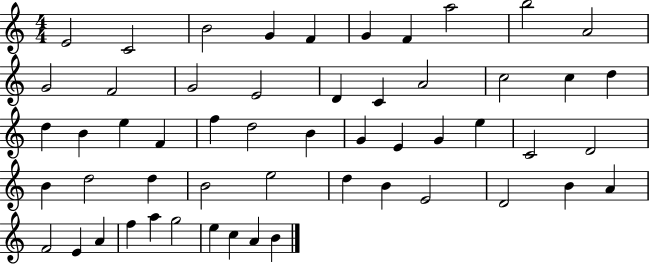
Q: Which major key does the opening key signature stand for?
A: C major